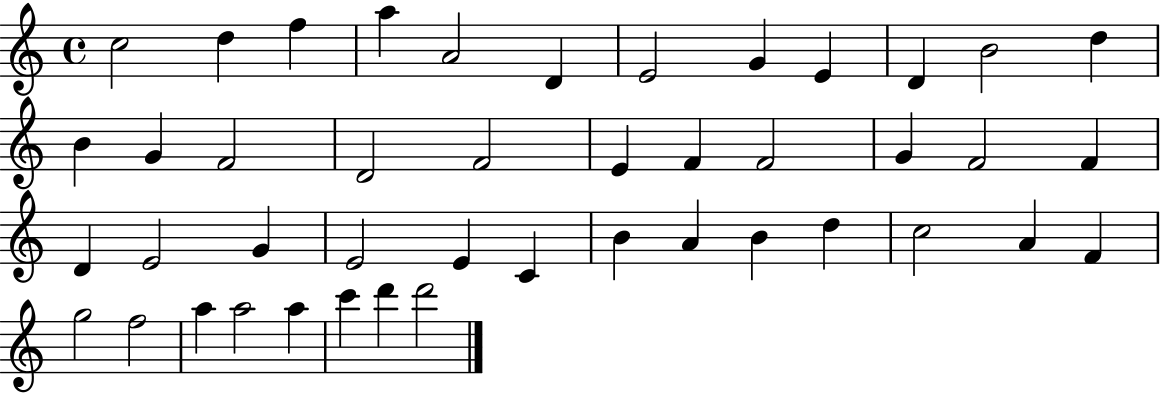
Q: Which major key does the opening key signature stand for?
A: C major